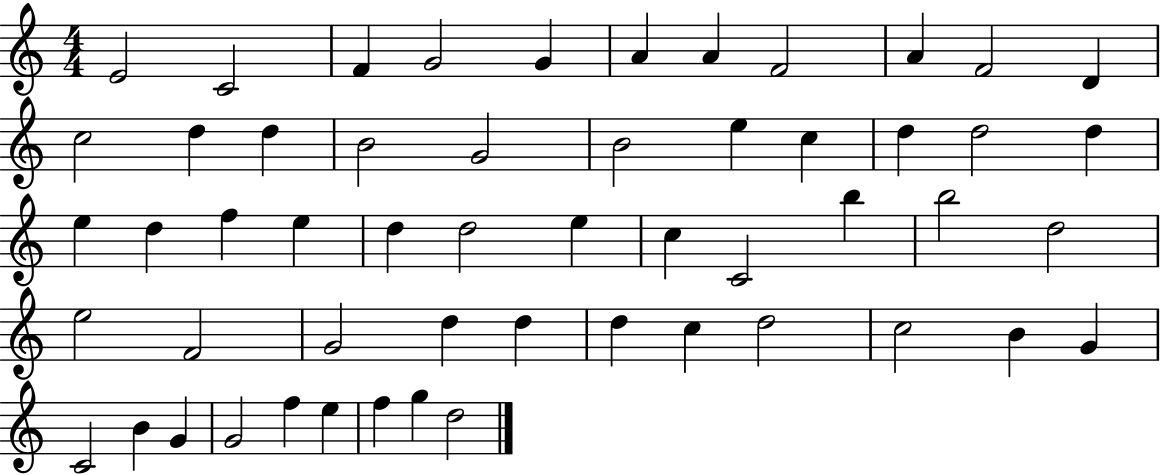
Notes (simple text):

E4/h C4/h F4/q G4/h G4/q A4/q A4/q F4/h A4/q F4/h D4/q C5/h D5/q D5/q B4/h G4/h B4/h E5/q C5/q D5/q D5/h D5/q E5/q D5/q F5/q E5/q D5/q D5/h E5/q C5/q C4/h B5/q B5/h D5/h E5/h F4/h G4/h D5/q D5/q D5/q C5/q D5/h C5/h B4/q G4/q C4/h B4/q G4/q G4/h F5/q E5/q F5/q G5/q D5/h